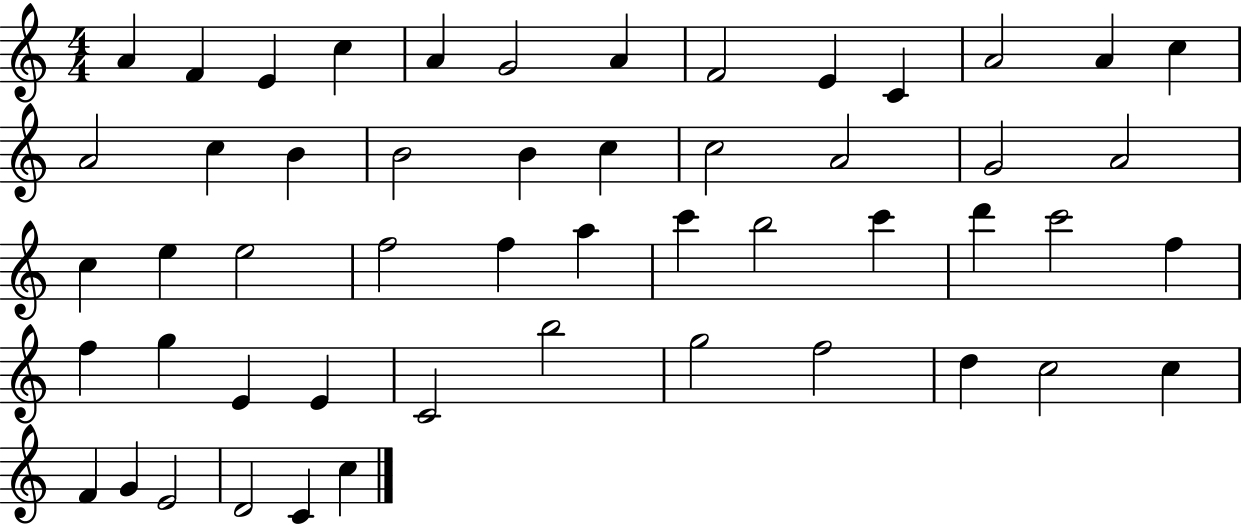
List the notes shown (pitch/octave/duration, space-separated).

A4/q F4/q E4/q C5/q A4/q G4/h A4/q F4/h E4/q C4/q A4/h A4/q C5/q A4/h C5/q B4/q B4/h B4/q C5/q C5/h A4/h G4/h A4/h C5/q E5/q E5/h F5/h F5/q A5/q C6/q B5/h C6/q D6/q C6/h F5/q F5/q G5/q E4/q E4/q C4/h B5/h G5/h F5/h D5/q C5/h C5/q F4/q G4/q E4/h D4/h C4/q C5/q